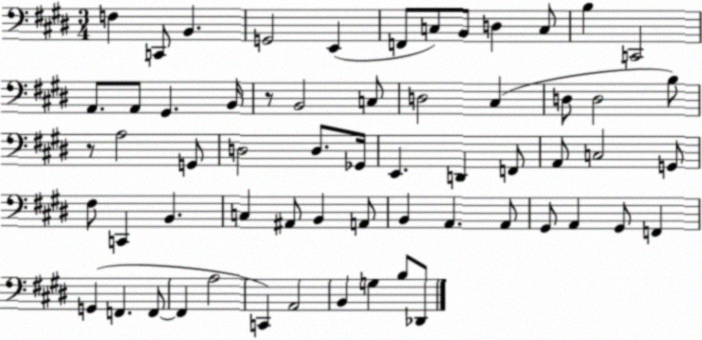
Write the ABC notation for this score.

X:1
T:
M:3/4
L:1/8
K:E clef=bass
=F,2 =C,, B,,3 | =G,,4 (E,,2 | =F,, =C,) B,, =D,2 =C, | B,2 =C,,4 |
A,,3/2 A,, G,,3 B,,/2 | z B,,4 =C, | =D,4 (C,2 | =D, =D,4 B,) |
z A,4 =G,, | =D,4 =D,3/2 _G,,/2 | E,,3 =D,,2 =F,, | A,, =C,4 =G,, |
F, =C,,2 B,,3 | =C,2 ^A,, B,,2 =A,, | B,,2 A,,3 A,, | G,, A,,2 G,, =F,,2 |
(=G,,2 =F,,3 =F,,- | =F,,2 A,4 | =C,,2) A,,4 | B,,2 =G,2 B, _D,, |]